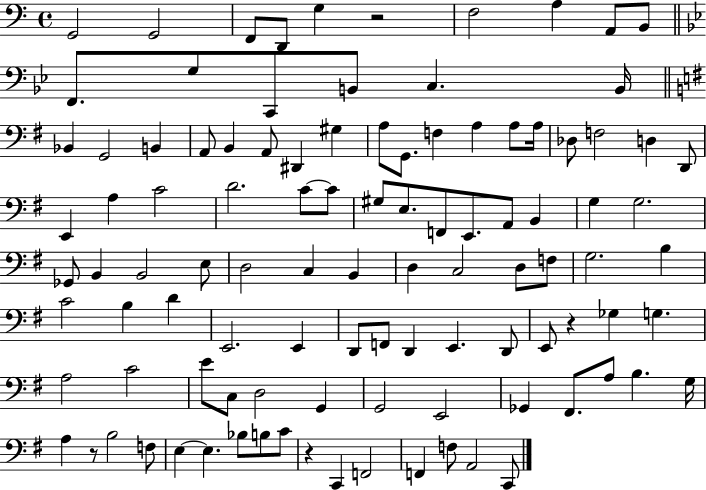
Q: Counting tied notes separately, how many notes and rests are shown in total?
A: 104